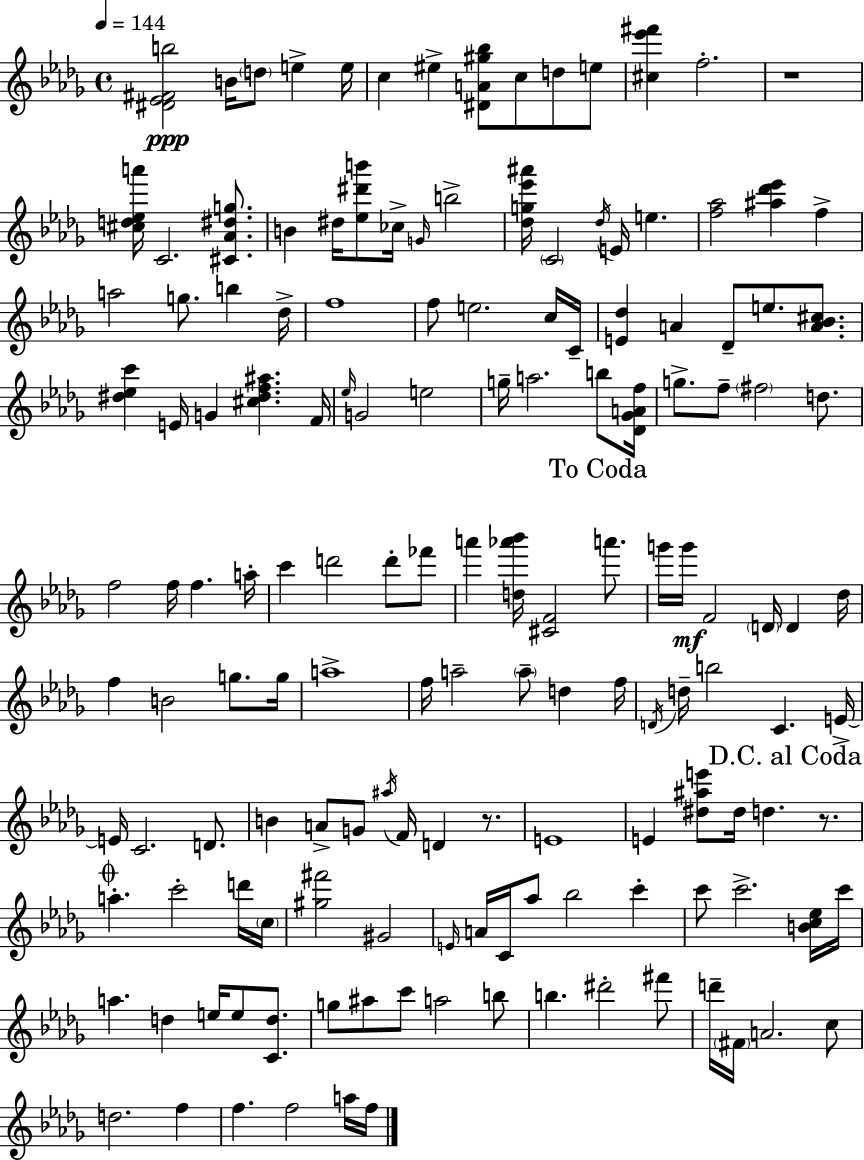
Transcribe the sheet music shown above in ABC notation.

X:1
T:
M:C
L:1/8
Q:1/4=144
K:Bbm
!ppp![^DE^F=b]4 =B/2 =d !accent!=e2 =e/2 | c2 !accent!^e2 [^D=A^gb] c =d =e | [^ce'^f']2 .=f6 | z8 |
[^c=de=a']/2 =C6 [^C_A^d=g]3/2 | =B2 ^d/2 [e^d'=b'] !accent!_c/2 {=G/2} !accent!=b4 | [d=ge'^a']/2 C4 {/d/2} =E/2 =e3 | [fa]4 [^ad'e']2 !accent!f2 |
=a4 =g3/2 =b2 !accent!d/2 | f8 | f =e6 c/2 !tenuto!C/2 | [=Ed]2 =A2 !tenuto!D =e3/2 [=AB^c]3/2 |
[^dec']2 =E/2 =G2 [^c^df^a]3 F/2 | {e/2} =G4 =e4 | !tenuto!=g/2 =a6 =b [D_G=Af]/2 | !accent!=g3/2 !tenuto!f ^f4 =d3/2 |
f4 f/2 f3 .=a/2 | c'2 =d'4 .=d' _f' | =a'2 [=d_a'b']/2 [^CF]4 =a'3/2 "^To Coda"| =g'/2 !mf!=g'/2 F4 =D/2 =D2 _d/2 |
f2 =B4 =g3/2 =g/2 | !accent!=a8 | f/2 !tenuto!=a4 !tenuto!=a =d2 f/2 | {/=D/2} !tenuto!=d/2 =b4 C3 !accent!=E/2- |
=E/2 C6 =D3/2 | =B2 !accent!=A =G {/^a/2} F/2 =D2 z3/2 | =E8 | =E2 [^d^a=e'] ^d/2 =d3 z3/2 "^D.C. al Coda"|
!coda!.=a3 .c'4 =d'/2 c/2 | [^g^f']4 ^G4 | {=E/2} =A/2 C/2 _a b4 .c'2 | c' !accent!c'6 [=Bce]/2 c'/2 |
=a3 =d2 =e/2 =e [C=d]3/2 | =g ^a c' =a4 =b | =b3 .^d'4 ^f' | !tenuto!=d'/2 ^F/2 =A6 c |
=d6 f2 | f3 f4 =a/2 f/2 |]